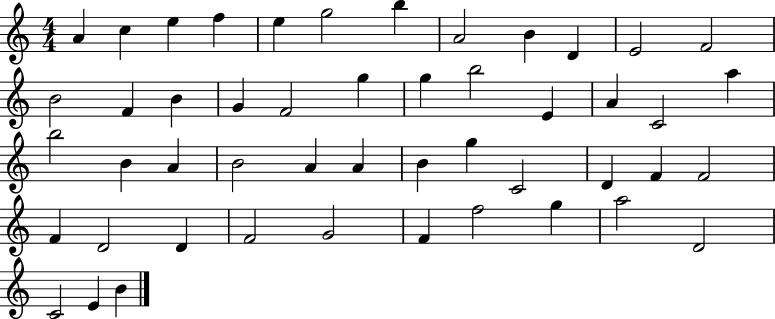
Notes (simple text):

A4/q C5/q E5/q F5/q E5/q G5/h B5/q A4/h B4/q D4/q E4/h F4/h B4/h F4/q B4/q G4/q F4/h G5/q G5/q B5/h E4/q A4/q C4/h A5/q B5/h B4/q A4/q B4/h A4/q A4/q B4/q G5/q C4/h D4/q F4/q F4/h F4/q D4/h D4/q F4/h G4/h F4/q F5/h G5/q A5/h D4/h C4/h E4/q B4/q